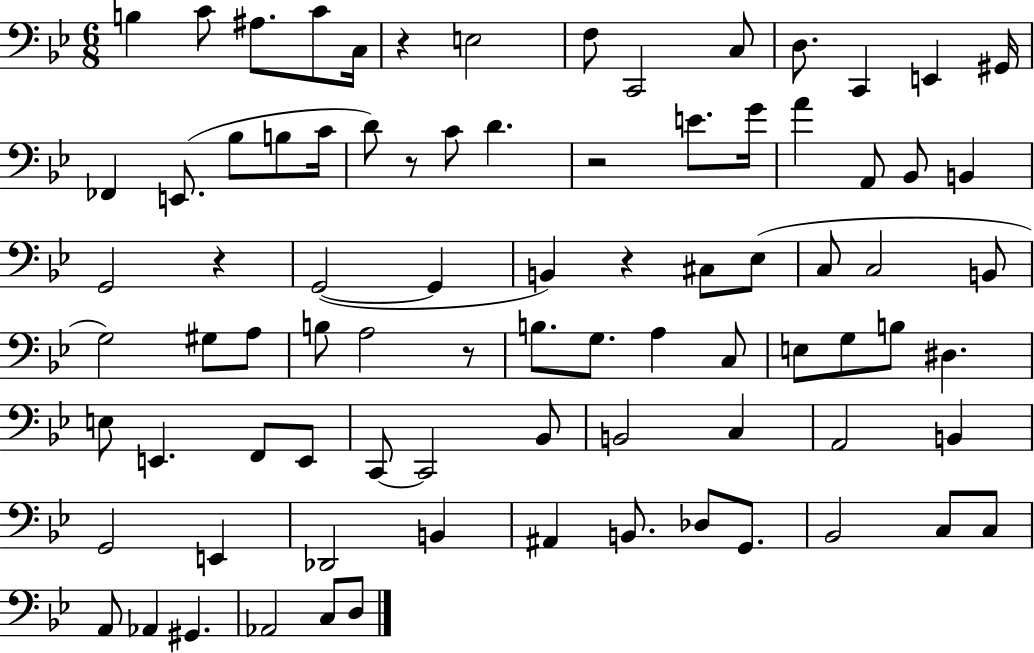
{
  \clef bass
  \numericTimeSignature
  \time 6/8
  \key bes \major
  b4 c'8 ais8. c'8 c16 | r4 e2 | f8 c,2 c8 | d8. c,4 e,4 gis,16 | \break fes,4 e,8.( bes8 b8 c'16 | d'8) r8 c'8 d'4. | r2 e'8. g'16 | a'4 a,8 bes,8 b,4 | \break g,2 r4 | g,2~( g,4 | b,4) r4 cis8 ees8( | c8 c2 b,8 | \break g2) gis8 a8 | b8 a2 r8 | b8. g8. a4 c8 | e8 g8 b8 dis4. | \break e8 e,4. f,8 e,8 | c,8~ c,2 bes,8 | b,2 c4 | a,2 b,4 | \break g,2 e,4 | des,2 b,4 | ais,4 b,8. des8 g,8. | bes,2 c8 c8 | \break a,8 aes,4 gis,4. | aes,2 c8 d8 | \bar "|."
}